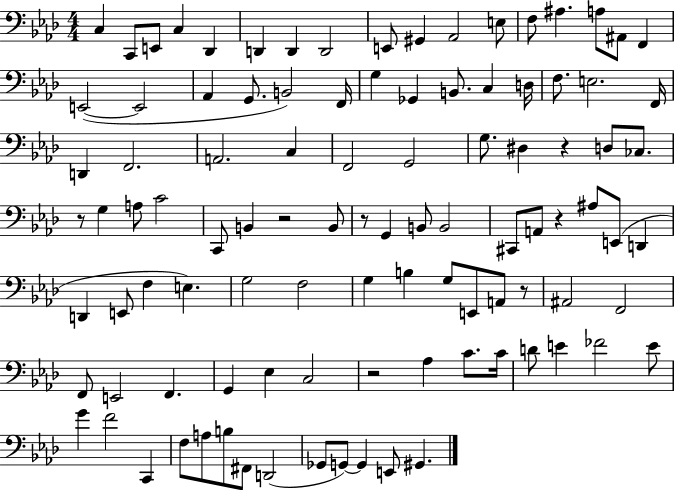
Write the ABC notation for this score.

X:1
T:
M:4/4
L:1/8
K:Ab clef=bass
C,2 C,, =E,, C,2 D,,2 | =D,,2 =D,,2 =D,,4 | =E,, ^G,,2 A,,4 =E, | F, ^A,3 =A, ^A,, F,,2 |
(=E,,4- =E,,4 | A,,2 G,,3/2 =B,,4) F,,/2 | G,2 _G,,2 =B,,3/2 C,2 =D,/2 | F,3/2 =E,6 F,,/2 |
=D,,2 F,,6 | =A,,6 C,2 | F,,4 G,,4 | G,3/2 ^D,2 z2 =D, _C,3/2 |
z G,2 =A, C4 | C,, =B,,2 z4 =B,, | z G,,2 =B,, =B,,4 | ^C,, =A,, z2 ^A, (=E,, =D,,2 |
=D,,2 =E,, F,2 =E,3) | G,4 F,4 | G,2 =B,2 G, =E,, =A,, z | ^A,,4 F,,4 |
F,, =E,,4 F,,3 | G,,2 E,2 C,4 | z4 A,2 C3/2 C/2 | =D =E2 _F4 =E |
G2 F4 C,,2 | F, =A, =B, ^F,, (=D,,4 | _G,, =G,,-) =G,,2 =E,, ^G,,3 |]